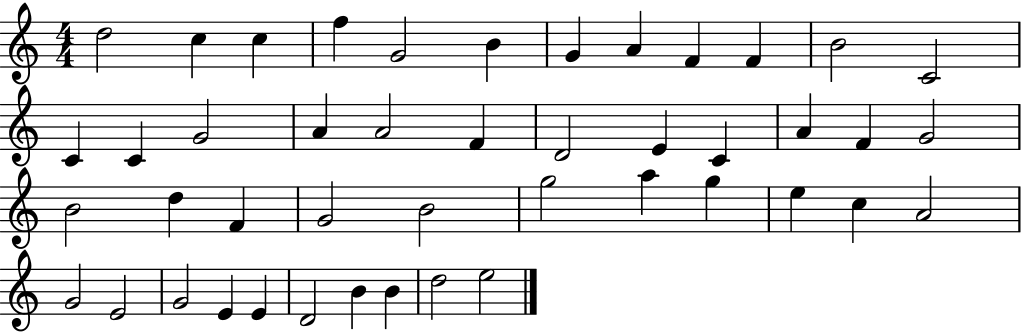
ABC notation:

X:1
T:
M:4/4
L:1/8
K:C
d4 c2 c2 | f2 G4 B2 | G2 A2 F2 F2 | B4 C4 |
C2 C2 G4 | A2 A4 F2 | D4 E2 C2 | A2 F2 G4 |
B4 d2 F2 | G4 B4 | g4 a2 g2 | e2 c2 A4 |
G4 E4 | G4 E2 E2 | D4 B2 B2 | d4 e4 |]